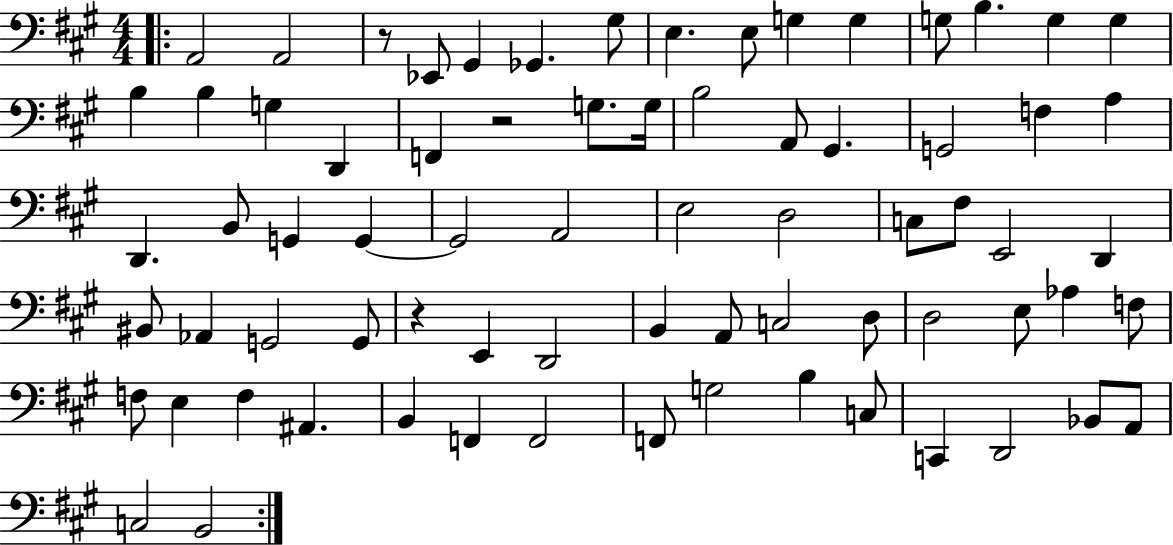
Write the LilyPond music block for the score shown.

{
  \clef bass
  \numericTimeSignature
  \time 4/4
  \key a \major
  \repeat volta 2 { \bar ".|:" a,2 a,2 | r8 ees,8 gis,4 ges,4. gis8 | e4. e8 g4 g4 | g8 b4. g4 g4 | \break b4 b4 g4 d,4 | f,4 r2 g8. g16 | b2 a,8 gis,4. | g,2 f4 a4 | \break d,4. b,8 g,4 g,4~ | g,2 a,2 | e2 d2 | c8 fis8 e,2 d,4 | \break bis,8 aes,4 g,2 g,8 | r4 e,4 d,2 | b,4 a,8 c2 d8 | d2 e8 aes4 f8 | \break f8 e4 f4 ais,4. | b,4 f,4 f,2 | f,8 g2 b4 c8 | c,4 d,2 bes,8 a,8 | \break c2 b,2 | }
}